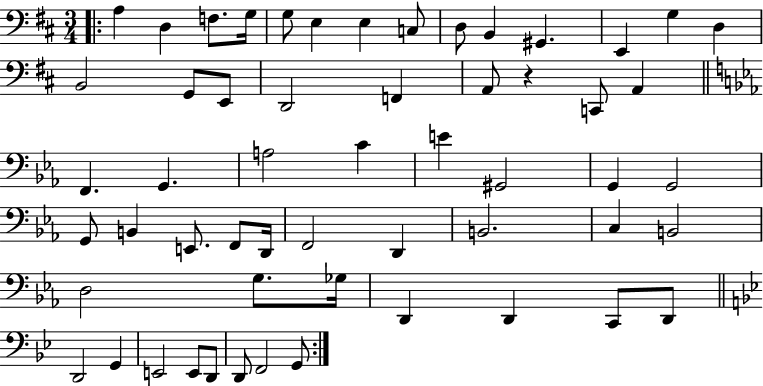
A3/q D3/q F3/e. G3/s G3/e E3/q E3/q C3/e D3/e B2/q G#2/q. E2/q G3/q D3/q B2/h G2/e E2/e D2/h F2/q A2/e R/q C2/e A2/q F2/q. G2/q. A3/h C4/q E4/q G#2/h G2/q G2/h G2/e B2/q E2/e. F2/e D2/s F2/h D2/q B2/h. C3/q B2/h D3/h G3/e. Gb3/s D2/q D2/q C2/e D2/e D2/h G2/q E2/h E2/e D2/e D2/e F2/h G2/e